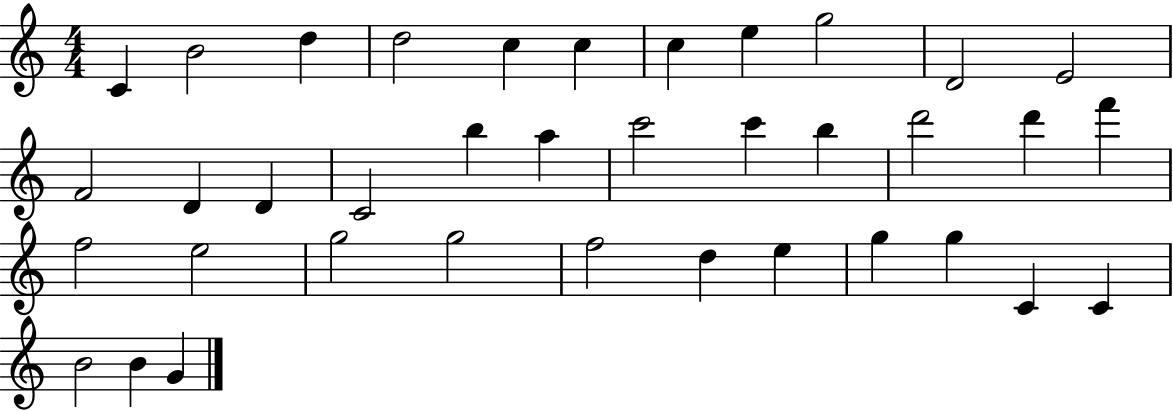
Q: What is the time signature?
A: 4/4